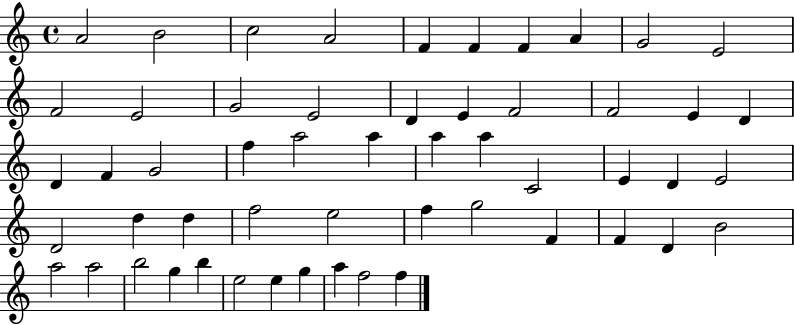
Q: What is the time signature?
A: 4/4